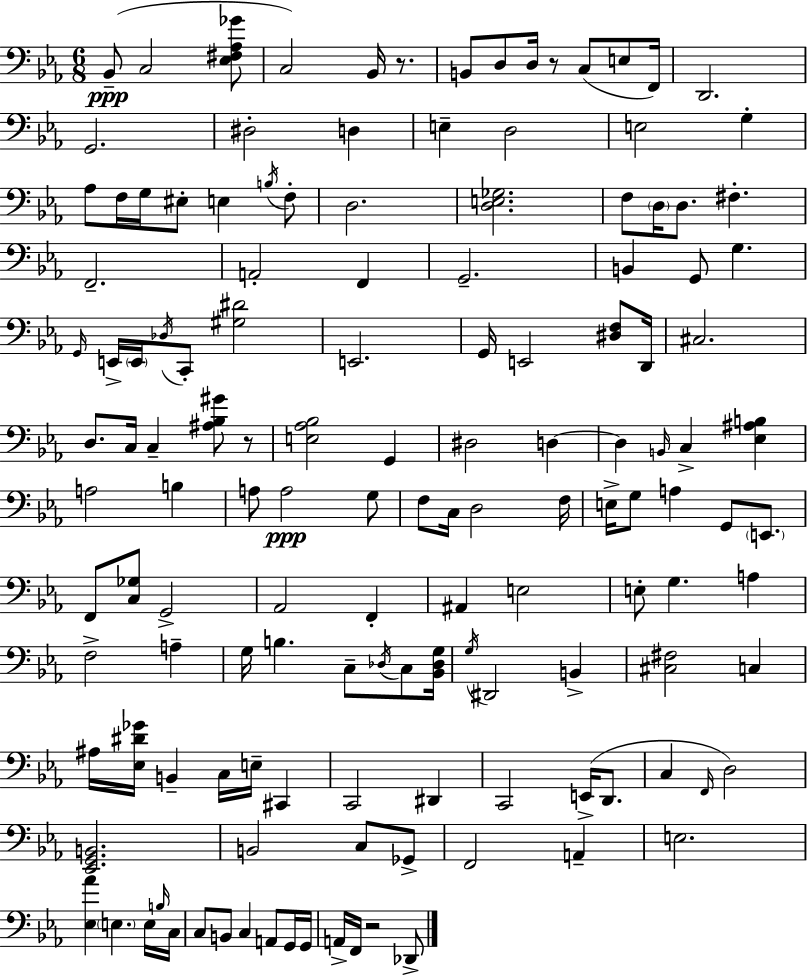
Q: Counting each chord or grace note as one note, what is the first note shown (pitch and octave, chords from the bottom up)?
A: Bb2